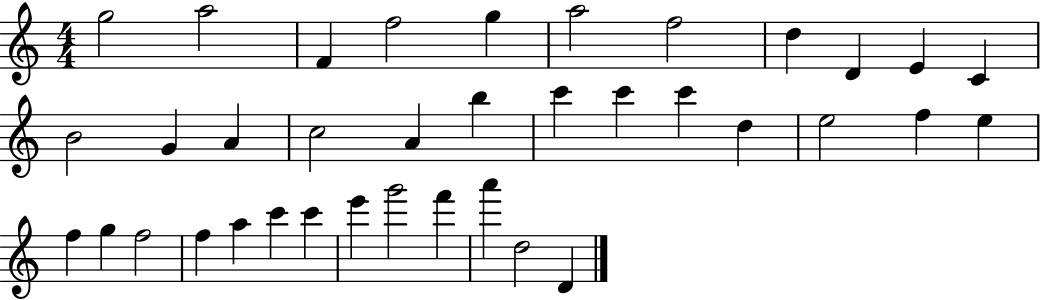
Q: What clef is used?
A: treble